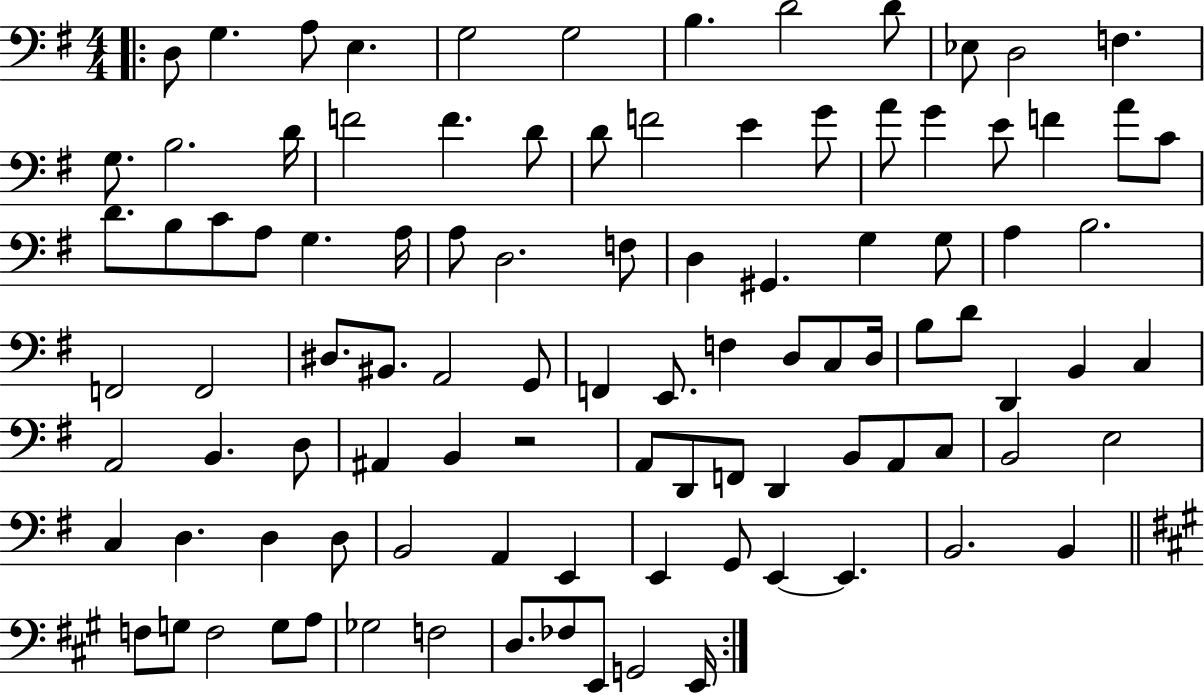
D3/e G3/q. A3/e E3/q. G3/h G3/h B3/q. D4/h D4/e Eb3/e D3/h F3/q. G3/e. B3/h. D4/s F4/h F4/q. D4/e D4/e F4/h E4/q G4/e A4/e G4/q E4/e F4/q A4/e C4/e D4/e. B3/e C4/e A3/e G3/q. A3/s A3/e D3/h. F3/e D3/q G#2/q. G3/q G3/e A3/q B3/h. F2/h F2/h D#3/e. B#2/e. A2/h G2/e F2/q E2/e. F3/q D3/e C3/e D3/s B3/e D4/e D2/q B2/q C3/q A2/h B2/q. D3/e A#2/q B2/q R/h A2/e D2/e F2/e D2/q B2/e A2/e C3/e B2/h E3/h C3/q D3/q. D3/q D3/e B2/h A2/q E2/q E2/q G2/e E2/q E2/q. B2/h. B2/q F3/e G3/e F3/h G3/e A3/e Gb3/h F3/h D3/e. Fb3/e E2/e G2/h E2/s